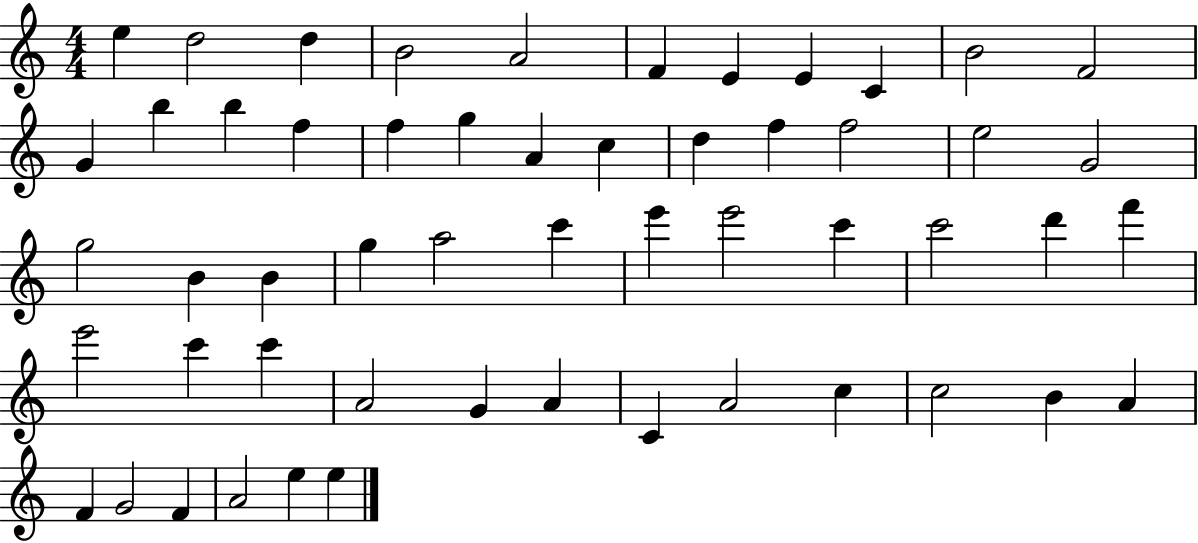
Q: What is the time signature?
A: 4/4